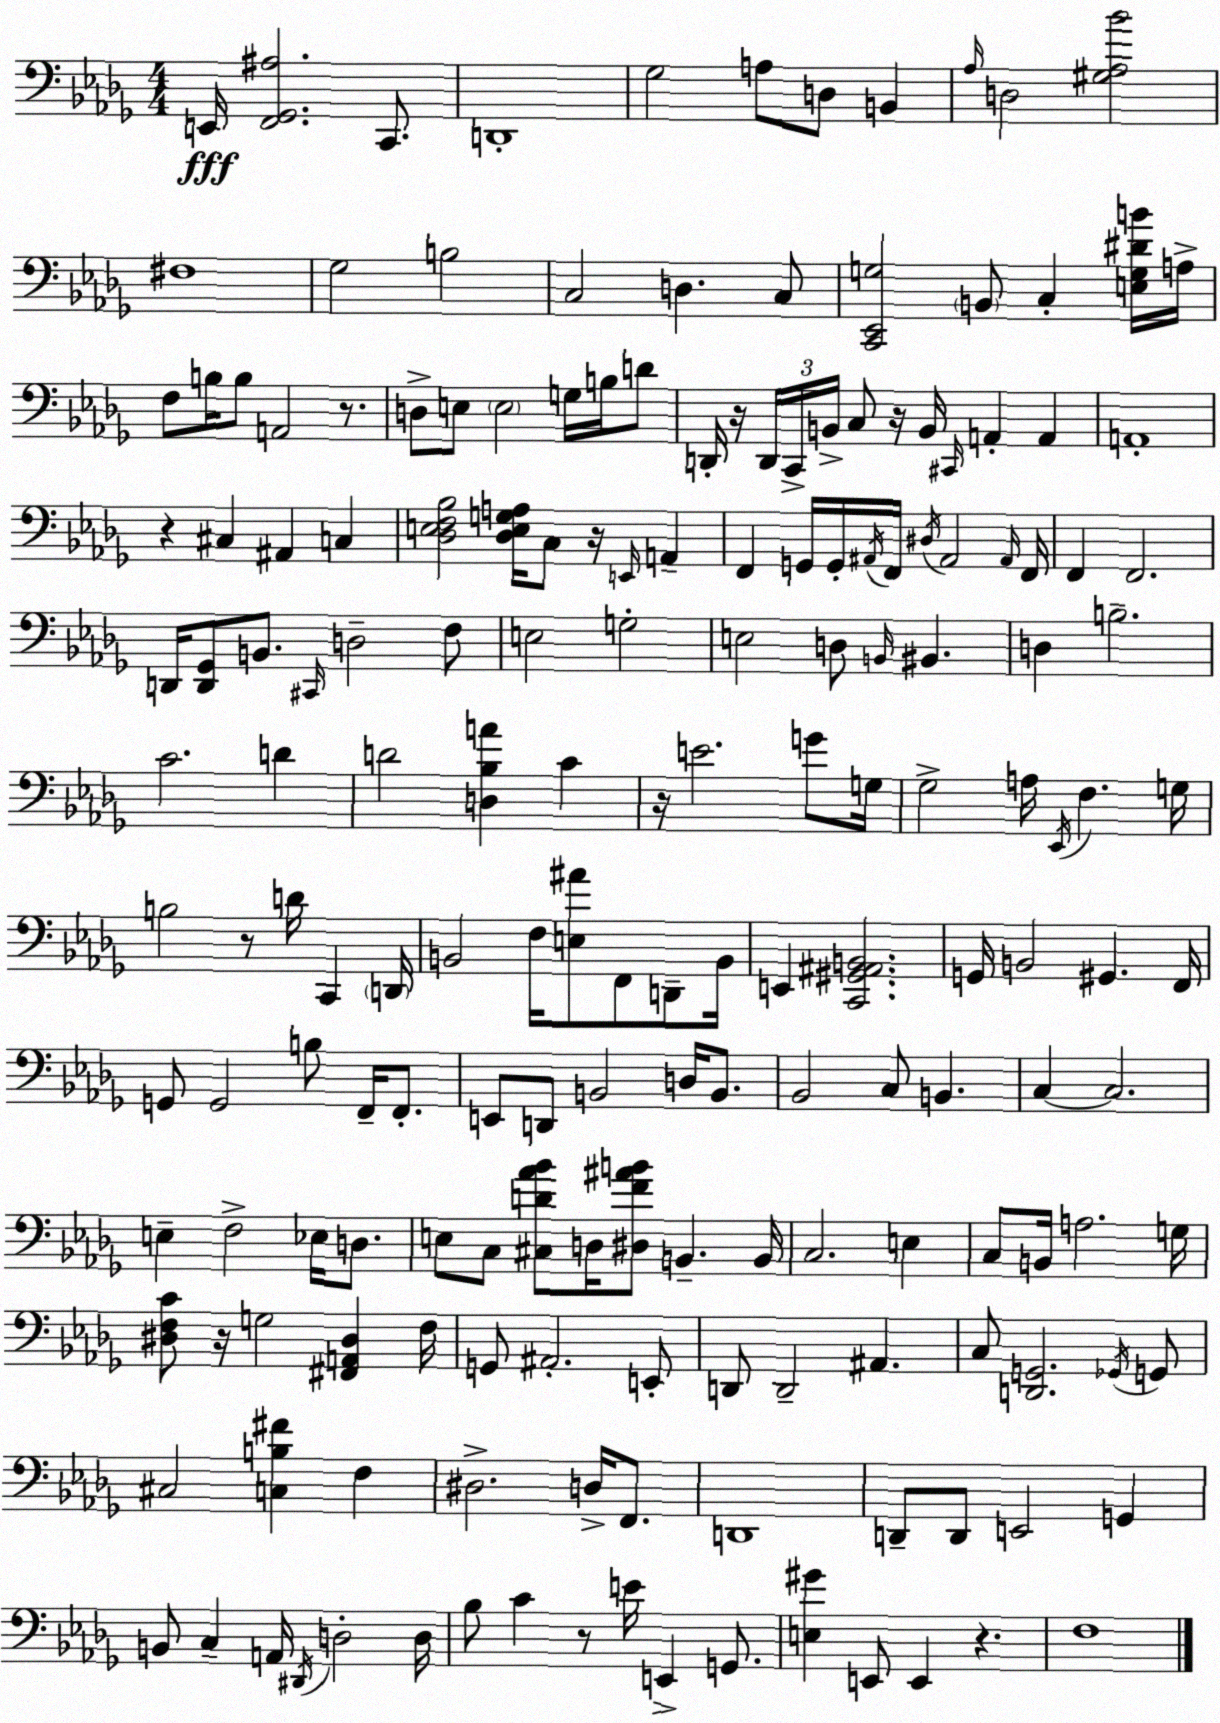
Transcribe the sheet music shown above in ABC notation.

X:1
T:
M:4/4
L:1/8
K:Bbm clef=bass
!fff!=E,,/2 [F,,G,,^A,]6 C,,3/2 | .=D,,8 | G,4 =A, =D, =B,,2 | {A,/2} =D,4 [^G,A,B]4 |
^F,8 | G,4 =B,4 | C,4 =D,3 C, | [C,,E,,=G,]4 =B,, .C,2 [=E,=G,^D=B]/2 !accent!=A,/2 |
F, =B,/2 =B, =A,,4 z3/2 | !accent!=D, =E, =E,4 =G,/2 =B,/2 =D | .=D,,/2 z/2 (3=D,,/2 !accent!C,,/2 !accent!=B,,/2 C, z/2 =B,,/2 {^C,,/2} .=A,,2 =A,,2 | .=A,,8 |
z2 ^C,2 ^A,,2 =C,2 | [D,=E,F,B,]4 [D,=E,=G,=A,]/2 C, z/2 {=E,,/2} !tenuto!=A,,2 | F,,2 =G,,/2 .=G,,/2 {/^A,,/2} F,,/2 {/^D,/2} ^A,,4 {^A,,/2} F,,/2 | F,,2 F,,6 |
=D,,/2 [=D,,G,,] =B,,3/2 {^C,,/2} !tenuto!=D,4 F, | =E,4 .=G,4 | =E,4 =D, {=B,,/2} ^B,,3 | =D,2 !tenuto!=B,6 |
C6 =D2 | =D4 [=D,B,=A]2 C2 | z/2 =E6 =G =G,/2 | !accent!G,4 =A,/2 {/E,,/2} F,3 =G,/2 |
=B,4 z =D/2 C,,2 =D,,/2 | =B,,4 F,/2 [=E,^A] F,, !tenuto!=D,, =B,,/2 | =E,,2 [C,,^G,,^A,,=B,,]6 | =G,,/2 =B,,4 ^G,,3 F,,/2 |
=G,, =G,,4 =B, !tenuto!F,,/2 .F,,3/2 | =E,, =D,, =B,,4 =D,/2 =B,,3/2 | B,,4 C, =B,,3 | C,2- C,6 |
!tenuto!=E,2 !accent!F,4 _E,/2 =D,3/2 | =E, C, [^C,=DAB] =D,/2 [^D,F^A=B] !tenuto!=B,,3 =B,,/2 | C,6 =E,2 | C, =B,,/2 =A,6 =G,/2 |
[^D,F,C] z/2 =G,4 [^F,,=A,,^D,]2 =F,/2 | =G,, .^A,,6 .=E,, | =D,, !tenuto!=D,,4 ^A,,3 | C, [=D,,=G,,]6 {/_G,,/2} =G,, |
^C,4 [=C,=B,^F]2 =F,2 | !accent!^D,6 !accent!=D,/2 F,,3/2 | =D,,8 | !tenuto!=D,, =D,, =E,,4 =G,,2 |
=B,, !tenuto!C,2 =A,,/2 {/^D,,/2} .=D,4 =D,/2 | B, C2 z =E/2 !accent!=E,,2 =G,,3/2 | [=E,^G]2 =E,, =E,,2 z3 | F,8 |]